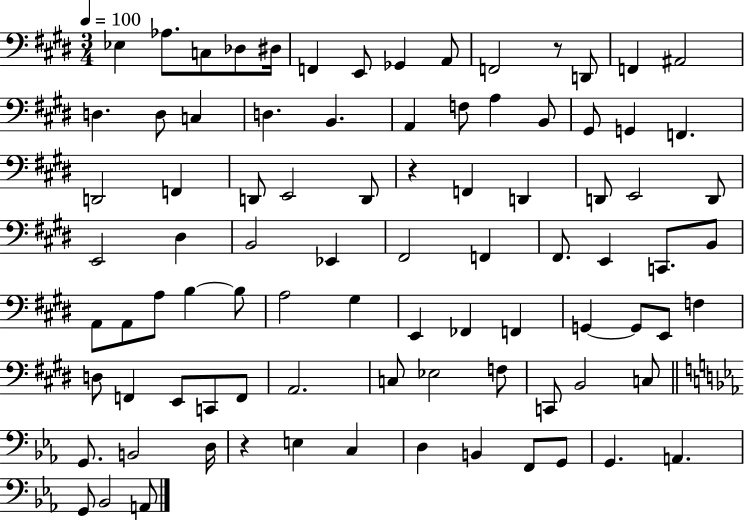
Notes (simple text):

Eb3/q Ab3/e. C3/e Db3/e D#3/s F2/q E2/e Gb2/q A2/e F2/h R/e D2/e F2/q A#2/h D3/q. D3/e C3/q D3/q. B2/q. A2/q F3/e A3/q B2/e G#2/e G2/q F2/q. D2/h F2/q D2/e E2/h D2/e R/q F2/q D2/q D2/e E2/h D2/e E2/h D#3/q B2/h Eb2/q F#2/h F2/q F#2/e. E2/q C2/e. B2/e A2/e A2/e A3/e B3/q B3/e A3/h G#3/q E2/q Fb2/q F2/q G2/q G2/e E2/e F3/q D3/e F2/q E2/e C2/e F2/e A2/h. C3/e Eb3/h F3/e C2/e B2/h C3/e G2/e. B2/h D3/s R/q E3/q C3/q D3/q B2/q F2/e G2/e G2/q. A2/q. G2/e Bb2/h A2/e